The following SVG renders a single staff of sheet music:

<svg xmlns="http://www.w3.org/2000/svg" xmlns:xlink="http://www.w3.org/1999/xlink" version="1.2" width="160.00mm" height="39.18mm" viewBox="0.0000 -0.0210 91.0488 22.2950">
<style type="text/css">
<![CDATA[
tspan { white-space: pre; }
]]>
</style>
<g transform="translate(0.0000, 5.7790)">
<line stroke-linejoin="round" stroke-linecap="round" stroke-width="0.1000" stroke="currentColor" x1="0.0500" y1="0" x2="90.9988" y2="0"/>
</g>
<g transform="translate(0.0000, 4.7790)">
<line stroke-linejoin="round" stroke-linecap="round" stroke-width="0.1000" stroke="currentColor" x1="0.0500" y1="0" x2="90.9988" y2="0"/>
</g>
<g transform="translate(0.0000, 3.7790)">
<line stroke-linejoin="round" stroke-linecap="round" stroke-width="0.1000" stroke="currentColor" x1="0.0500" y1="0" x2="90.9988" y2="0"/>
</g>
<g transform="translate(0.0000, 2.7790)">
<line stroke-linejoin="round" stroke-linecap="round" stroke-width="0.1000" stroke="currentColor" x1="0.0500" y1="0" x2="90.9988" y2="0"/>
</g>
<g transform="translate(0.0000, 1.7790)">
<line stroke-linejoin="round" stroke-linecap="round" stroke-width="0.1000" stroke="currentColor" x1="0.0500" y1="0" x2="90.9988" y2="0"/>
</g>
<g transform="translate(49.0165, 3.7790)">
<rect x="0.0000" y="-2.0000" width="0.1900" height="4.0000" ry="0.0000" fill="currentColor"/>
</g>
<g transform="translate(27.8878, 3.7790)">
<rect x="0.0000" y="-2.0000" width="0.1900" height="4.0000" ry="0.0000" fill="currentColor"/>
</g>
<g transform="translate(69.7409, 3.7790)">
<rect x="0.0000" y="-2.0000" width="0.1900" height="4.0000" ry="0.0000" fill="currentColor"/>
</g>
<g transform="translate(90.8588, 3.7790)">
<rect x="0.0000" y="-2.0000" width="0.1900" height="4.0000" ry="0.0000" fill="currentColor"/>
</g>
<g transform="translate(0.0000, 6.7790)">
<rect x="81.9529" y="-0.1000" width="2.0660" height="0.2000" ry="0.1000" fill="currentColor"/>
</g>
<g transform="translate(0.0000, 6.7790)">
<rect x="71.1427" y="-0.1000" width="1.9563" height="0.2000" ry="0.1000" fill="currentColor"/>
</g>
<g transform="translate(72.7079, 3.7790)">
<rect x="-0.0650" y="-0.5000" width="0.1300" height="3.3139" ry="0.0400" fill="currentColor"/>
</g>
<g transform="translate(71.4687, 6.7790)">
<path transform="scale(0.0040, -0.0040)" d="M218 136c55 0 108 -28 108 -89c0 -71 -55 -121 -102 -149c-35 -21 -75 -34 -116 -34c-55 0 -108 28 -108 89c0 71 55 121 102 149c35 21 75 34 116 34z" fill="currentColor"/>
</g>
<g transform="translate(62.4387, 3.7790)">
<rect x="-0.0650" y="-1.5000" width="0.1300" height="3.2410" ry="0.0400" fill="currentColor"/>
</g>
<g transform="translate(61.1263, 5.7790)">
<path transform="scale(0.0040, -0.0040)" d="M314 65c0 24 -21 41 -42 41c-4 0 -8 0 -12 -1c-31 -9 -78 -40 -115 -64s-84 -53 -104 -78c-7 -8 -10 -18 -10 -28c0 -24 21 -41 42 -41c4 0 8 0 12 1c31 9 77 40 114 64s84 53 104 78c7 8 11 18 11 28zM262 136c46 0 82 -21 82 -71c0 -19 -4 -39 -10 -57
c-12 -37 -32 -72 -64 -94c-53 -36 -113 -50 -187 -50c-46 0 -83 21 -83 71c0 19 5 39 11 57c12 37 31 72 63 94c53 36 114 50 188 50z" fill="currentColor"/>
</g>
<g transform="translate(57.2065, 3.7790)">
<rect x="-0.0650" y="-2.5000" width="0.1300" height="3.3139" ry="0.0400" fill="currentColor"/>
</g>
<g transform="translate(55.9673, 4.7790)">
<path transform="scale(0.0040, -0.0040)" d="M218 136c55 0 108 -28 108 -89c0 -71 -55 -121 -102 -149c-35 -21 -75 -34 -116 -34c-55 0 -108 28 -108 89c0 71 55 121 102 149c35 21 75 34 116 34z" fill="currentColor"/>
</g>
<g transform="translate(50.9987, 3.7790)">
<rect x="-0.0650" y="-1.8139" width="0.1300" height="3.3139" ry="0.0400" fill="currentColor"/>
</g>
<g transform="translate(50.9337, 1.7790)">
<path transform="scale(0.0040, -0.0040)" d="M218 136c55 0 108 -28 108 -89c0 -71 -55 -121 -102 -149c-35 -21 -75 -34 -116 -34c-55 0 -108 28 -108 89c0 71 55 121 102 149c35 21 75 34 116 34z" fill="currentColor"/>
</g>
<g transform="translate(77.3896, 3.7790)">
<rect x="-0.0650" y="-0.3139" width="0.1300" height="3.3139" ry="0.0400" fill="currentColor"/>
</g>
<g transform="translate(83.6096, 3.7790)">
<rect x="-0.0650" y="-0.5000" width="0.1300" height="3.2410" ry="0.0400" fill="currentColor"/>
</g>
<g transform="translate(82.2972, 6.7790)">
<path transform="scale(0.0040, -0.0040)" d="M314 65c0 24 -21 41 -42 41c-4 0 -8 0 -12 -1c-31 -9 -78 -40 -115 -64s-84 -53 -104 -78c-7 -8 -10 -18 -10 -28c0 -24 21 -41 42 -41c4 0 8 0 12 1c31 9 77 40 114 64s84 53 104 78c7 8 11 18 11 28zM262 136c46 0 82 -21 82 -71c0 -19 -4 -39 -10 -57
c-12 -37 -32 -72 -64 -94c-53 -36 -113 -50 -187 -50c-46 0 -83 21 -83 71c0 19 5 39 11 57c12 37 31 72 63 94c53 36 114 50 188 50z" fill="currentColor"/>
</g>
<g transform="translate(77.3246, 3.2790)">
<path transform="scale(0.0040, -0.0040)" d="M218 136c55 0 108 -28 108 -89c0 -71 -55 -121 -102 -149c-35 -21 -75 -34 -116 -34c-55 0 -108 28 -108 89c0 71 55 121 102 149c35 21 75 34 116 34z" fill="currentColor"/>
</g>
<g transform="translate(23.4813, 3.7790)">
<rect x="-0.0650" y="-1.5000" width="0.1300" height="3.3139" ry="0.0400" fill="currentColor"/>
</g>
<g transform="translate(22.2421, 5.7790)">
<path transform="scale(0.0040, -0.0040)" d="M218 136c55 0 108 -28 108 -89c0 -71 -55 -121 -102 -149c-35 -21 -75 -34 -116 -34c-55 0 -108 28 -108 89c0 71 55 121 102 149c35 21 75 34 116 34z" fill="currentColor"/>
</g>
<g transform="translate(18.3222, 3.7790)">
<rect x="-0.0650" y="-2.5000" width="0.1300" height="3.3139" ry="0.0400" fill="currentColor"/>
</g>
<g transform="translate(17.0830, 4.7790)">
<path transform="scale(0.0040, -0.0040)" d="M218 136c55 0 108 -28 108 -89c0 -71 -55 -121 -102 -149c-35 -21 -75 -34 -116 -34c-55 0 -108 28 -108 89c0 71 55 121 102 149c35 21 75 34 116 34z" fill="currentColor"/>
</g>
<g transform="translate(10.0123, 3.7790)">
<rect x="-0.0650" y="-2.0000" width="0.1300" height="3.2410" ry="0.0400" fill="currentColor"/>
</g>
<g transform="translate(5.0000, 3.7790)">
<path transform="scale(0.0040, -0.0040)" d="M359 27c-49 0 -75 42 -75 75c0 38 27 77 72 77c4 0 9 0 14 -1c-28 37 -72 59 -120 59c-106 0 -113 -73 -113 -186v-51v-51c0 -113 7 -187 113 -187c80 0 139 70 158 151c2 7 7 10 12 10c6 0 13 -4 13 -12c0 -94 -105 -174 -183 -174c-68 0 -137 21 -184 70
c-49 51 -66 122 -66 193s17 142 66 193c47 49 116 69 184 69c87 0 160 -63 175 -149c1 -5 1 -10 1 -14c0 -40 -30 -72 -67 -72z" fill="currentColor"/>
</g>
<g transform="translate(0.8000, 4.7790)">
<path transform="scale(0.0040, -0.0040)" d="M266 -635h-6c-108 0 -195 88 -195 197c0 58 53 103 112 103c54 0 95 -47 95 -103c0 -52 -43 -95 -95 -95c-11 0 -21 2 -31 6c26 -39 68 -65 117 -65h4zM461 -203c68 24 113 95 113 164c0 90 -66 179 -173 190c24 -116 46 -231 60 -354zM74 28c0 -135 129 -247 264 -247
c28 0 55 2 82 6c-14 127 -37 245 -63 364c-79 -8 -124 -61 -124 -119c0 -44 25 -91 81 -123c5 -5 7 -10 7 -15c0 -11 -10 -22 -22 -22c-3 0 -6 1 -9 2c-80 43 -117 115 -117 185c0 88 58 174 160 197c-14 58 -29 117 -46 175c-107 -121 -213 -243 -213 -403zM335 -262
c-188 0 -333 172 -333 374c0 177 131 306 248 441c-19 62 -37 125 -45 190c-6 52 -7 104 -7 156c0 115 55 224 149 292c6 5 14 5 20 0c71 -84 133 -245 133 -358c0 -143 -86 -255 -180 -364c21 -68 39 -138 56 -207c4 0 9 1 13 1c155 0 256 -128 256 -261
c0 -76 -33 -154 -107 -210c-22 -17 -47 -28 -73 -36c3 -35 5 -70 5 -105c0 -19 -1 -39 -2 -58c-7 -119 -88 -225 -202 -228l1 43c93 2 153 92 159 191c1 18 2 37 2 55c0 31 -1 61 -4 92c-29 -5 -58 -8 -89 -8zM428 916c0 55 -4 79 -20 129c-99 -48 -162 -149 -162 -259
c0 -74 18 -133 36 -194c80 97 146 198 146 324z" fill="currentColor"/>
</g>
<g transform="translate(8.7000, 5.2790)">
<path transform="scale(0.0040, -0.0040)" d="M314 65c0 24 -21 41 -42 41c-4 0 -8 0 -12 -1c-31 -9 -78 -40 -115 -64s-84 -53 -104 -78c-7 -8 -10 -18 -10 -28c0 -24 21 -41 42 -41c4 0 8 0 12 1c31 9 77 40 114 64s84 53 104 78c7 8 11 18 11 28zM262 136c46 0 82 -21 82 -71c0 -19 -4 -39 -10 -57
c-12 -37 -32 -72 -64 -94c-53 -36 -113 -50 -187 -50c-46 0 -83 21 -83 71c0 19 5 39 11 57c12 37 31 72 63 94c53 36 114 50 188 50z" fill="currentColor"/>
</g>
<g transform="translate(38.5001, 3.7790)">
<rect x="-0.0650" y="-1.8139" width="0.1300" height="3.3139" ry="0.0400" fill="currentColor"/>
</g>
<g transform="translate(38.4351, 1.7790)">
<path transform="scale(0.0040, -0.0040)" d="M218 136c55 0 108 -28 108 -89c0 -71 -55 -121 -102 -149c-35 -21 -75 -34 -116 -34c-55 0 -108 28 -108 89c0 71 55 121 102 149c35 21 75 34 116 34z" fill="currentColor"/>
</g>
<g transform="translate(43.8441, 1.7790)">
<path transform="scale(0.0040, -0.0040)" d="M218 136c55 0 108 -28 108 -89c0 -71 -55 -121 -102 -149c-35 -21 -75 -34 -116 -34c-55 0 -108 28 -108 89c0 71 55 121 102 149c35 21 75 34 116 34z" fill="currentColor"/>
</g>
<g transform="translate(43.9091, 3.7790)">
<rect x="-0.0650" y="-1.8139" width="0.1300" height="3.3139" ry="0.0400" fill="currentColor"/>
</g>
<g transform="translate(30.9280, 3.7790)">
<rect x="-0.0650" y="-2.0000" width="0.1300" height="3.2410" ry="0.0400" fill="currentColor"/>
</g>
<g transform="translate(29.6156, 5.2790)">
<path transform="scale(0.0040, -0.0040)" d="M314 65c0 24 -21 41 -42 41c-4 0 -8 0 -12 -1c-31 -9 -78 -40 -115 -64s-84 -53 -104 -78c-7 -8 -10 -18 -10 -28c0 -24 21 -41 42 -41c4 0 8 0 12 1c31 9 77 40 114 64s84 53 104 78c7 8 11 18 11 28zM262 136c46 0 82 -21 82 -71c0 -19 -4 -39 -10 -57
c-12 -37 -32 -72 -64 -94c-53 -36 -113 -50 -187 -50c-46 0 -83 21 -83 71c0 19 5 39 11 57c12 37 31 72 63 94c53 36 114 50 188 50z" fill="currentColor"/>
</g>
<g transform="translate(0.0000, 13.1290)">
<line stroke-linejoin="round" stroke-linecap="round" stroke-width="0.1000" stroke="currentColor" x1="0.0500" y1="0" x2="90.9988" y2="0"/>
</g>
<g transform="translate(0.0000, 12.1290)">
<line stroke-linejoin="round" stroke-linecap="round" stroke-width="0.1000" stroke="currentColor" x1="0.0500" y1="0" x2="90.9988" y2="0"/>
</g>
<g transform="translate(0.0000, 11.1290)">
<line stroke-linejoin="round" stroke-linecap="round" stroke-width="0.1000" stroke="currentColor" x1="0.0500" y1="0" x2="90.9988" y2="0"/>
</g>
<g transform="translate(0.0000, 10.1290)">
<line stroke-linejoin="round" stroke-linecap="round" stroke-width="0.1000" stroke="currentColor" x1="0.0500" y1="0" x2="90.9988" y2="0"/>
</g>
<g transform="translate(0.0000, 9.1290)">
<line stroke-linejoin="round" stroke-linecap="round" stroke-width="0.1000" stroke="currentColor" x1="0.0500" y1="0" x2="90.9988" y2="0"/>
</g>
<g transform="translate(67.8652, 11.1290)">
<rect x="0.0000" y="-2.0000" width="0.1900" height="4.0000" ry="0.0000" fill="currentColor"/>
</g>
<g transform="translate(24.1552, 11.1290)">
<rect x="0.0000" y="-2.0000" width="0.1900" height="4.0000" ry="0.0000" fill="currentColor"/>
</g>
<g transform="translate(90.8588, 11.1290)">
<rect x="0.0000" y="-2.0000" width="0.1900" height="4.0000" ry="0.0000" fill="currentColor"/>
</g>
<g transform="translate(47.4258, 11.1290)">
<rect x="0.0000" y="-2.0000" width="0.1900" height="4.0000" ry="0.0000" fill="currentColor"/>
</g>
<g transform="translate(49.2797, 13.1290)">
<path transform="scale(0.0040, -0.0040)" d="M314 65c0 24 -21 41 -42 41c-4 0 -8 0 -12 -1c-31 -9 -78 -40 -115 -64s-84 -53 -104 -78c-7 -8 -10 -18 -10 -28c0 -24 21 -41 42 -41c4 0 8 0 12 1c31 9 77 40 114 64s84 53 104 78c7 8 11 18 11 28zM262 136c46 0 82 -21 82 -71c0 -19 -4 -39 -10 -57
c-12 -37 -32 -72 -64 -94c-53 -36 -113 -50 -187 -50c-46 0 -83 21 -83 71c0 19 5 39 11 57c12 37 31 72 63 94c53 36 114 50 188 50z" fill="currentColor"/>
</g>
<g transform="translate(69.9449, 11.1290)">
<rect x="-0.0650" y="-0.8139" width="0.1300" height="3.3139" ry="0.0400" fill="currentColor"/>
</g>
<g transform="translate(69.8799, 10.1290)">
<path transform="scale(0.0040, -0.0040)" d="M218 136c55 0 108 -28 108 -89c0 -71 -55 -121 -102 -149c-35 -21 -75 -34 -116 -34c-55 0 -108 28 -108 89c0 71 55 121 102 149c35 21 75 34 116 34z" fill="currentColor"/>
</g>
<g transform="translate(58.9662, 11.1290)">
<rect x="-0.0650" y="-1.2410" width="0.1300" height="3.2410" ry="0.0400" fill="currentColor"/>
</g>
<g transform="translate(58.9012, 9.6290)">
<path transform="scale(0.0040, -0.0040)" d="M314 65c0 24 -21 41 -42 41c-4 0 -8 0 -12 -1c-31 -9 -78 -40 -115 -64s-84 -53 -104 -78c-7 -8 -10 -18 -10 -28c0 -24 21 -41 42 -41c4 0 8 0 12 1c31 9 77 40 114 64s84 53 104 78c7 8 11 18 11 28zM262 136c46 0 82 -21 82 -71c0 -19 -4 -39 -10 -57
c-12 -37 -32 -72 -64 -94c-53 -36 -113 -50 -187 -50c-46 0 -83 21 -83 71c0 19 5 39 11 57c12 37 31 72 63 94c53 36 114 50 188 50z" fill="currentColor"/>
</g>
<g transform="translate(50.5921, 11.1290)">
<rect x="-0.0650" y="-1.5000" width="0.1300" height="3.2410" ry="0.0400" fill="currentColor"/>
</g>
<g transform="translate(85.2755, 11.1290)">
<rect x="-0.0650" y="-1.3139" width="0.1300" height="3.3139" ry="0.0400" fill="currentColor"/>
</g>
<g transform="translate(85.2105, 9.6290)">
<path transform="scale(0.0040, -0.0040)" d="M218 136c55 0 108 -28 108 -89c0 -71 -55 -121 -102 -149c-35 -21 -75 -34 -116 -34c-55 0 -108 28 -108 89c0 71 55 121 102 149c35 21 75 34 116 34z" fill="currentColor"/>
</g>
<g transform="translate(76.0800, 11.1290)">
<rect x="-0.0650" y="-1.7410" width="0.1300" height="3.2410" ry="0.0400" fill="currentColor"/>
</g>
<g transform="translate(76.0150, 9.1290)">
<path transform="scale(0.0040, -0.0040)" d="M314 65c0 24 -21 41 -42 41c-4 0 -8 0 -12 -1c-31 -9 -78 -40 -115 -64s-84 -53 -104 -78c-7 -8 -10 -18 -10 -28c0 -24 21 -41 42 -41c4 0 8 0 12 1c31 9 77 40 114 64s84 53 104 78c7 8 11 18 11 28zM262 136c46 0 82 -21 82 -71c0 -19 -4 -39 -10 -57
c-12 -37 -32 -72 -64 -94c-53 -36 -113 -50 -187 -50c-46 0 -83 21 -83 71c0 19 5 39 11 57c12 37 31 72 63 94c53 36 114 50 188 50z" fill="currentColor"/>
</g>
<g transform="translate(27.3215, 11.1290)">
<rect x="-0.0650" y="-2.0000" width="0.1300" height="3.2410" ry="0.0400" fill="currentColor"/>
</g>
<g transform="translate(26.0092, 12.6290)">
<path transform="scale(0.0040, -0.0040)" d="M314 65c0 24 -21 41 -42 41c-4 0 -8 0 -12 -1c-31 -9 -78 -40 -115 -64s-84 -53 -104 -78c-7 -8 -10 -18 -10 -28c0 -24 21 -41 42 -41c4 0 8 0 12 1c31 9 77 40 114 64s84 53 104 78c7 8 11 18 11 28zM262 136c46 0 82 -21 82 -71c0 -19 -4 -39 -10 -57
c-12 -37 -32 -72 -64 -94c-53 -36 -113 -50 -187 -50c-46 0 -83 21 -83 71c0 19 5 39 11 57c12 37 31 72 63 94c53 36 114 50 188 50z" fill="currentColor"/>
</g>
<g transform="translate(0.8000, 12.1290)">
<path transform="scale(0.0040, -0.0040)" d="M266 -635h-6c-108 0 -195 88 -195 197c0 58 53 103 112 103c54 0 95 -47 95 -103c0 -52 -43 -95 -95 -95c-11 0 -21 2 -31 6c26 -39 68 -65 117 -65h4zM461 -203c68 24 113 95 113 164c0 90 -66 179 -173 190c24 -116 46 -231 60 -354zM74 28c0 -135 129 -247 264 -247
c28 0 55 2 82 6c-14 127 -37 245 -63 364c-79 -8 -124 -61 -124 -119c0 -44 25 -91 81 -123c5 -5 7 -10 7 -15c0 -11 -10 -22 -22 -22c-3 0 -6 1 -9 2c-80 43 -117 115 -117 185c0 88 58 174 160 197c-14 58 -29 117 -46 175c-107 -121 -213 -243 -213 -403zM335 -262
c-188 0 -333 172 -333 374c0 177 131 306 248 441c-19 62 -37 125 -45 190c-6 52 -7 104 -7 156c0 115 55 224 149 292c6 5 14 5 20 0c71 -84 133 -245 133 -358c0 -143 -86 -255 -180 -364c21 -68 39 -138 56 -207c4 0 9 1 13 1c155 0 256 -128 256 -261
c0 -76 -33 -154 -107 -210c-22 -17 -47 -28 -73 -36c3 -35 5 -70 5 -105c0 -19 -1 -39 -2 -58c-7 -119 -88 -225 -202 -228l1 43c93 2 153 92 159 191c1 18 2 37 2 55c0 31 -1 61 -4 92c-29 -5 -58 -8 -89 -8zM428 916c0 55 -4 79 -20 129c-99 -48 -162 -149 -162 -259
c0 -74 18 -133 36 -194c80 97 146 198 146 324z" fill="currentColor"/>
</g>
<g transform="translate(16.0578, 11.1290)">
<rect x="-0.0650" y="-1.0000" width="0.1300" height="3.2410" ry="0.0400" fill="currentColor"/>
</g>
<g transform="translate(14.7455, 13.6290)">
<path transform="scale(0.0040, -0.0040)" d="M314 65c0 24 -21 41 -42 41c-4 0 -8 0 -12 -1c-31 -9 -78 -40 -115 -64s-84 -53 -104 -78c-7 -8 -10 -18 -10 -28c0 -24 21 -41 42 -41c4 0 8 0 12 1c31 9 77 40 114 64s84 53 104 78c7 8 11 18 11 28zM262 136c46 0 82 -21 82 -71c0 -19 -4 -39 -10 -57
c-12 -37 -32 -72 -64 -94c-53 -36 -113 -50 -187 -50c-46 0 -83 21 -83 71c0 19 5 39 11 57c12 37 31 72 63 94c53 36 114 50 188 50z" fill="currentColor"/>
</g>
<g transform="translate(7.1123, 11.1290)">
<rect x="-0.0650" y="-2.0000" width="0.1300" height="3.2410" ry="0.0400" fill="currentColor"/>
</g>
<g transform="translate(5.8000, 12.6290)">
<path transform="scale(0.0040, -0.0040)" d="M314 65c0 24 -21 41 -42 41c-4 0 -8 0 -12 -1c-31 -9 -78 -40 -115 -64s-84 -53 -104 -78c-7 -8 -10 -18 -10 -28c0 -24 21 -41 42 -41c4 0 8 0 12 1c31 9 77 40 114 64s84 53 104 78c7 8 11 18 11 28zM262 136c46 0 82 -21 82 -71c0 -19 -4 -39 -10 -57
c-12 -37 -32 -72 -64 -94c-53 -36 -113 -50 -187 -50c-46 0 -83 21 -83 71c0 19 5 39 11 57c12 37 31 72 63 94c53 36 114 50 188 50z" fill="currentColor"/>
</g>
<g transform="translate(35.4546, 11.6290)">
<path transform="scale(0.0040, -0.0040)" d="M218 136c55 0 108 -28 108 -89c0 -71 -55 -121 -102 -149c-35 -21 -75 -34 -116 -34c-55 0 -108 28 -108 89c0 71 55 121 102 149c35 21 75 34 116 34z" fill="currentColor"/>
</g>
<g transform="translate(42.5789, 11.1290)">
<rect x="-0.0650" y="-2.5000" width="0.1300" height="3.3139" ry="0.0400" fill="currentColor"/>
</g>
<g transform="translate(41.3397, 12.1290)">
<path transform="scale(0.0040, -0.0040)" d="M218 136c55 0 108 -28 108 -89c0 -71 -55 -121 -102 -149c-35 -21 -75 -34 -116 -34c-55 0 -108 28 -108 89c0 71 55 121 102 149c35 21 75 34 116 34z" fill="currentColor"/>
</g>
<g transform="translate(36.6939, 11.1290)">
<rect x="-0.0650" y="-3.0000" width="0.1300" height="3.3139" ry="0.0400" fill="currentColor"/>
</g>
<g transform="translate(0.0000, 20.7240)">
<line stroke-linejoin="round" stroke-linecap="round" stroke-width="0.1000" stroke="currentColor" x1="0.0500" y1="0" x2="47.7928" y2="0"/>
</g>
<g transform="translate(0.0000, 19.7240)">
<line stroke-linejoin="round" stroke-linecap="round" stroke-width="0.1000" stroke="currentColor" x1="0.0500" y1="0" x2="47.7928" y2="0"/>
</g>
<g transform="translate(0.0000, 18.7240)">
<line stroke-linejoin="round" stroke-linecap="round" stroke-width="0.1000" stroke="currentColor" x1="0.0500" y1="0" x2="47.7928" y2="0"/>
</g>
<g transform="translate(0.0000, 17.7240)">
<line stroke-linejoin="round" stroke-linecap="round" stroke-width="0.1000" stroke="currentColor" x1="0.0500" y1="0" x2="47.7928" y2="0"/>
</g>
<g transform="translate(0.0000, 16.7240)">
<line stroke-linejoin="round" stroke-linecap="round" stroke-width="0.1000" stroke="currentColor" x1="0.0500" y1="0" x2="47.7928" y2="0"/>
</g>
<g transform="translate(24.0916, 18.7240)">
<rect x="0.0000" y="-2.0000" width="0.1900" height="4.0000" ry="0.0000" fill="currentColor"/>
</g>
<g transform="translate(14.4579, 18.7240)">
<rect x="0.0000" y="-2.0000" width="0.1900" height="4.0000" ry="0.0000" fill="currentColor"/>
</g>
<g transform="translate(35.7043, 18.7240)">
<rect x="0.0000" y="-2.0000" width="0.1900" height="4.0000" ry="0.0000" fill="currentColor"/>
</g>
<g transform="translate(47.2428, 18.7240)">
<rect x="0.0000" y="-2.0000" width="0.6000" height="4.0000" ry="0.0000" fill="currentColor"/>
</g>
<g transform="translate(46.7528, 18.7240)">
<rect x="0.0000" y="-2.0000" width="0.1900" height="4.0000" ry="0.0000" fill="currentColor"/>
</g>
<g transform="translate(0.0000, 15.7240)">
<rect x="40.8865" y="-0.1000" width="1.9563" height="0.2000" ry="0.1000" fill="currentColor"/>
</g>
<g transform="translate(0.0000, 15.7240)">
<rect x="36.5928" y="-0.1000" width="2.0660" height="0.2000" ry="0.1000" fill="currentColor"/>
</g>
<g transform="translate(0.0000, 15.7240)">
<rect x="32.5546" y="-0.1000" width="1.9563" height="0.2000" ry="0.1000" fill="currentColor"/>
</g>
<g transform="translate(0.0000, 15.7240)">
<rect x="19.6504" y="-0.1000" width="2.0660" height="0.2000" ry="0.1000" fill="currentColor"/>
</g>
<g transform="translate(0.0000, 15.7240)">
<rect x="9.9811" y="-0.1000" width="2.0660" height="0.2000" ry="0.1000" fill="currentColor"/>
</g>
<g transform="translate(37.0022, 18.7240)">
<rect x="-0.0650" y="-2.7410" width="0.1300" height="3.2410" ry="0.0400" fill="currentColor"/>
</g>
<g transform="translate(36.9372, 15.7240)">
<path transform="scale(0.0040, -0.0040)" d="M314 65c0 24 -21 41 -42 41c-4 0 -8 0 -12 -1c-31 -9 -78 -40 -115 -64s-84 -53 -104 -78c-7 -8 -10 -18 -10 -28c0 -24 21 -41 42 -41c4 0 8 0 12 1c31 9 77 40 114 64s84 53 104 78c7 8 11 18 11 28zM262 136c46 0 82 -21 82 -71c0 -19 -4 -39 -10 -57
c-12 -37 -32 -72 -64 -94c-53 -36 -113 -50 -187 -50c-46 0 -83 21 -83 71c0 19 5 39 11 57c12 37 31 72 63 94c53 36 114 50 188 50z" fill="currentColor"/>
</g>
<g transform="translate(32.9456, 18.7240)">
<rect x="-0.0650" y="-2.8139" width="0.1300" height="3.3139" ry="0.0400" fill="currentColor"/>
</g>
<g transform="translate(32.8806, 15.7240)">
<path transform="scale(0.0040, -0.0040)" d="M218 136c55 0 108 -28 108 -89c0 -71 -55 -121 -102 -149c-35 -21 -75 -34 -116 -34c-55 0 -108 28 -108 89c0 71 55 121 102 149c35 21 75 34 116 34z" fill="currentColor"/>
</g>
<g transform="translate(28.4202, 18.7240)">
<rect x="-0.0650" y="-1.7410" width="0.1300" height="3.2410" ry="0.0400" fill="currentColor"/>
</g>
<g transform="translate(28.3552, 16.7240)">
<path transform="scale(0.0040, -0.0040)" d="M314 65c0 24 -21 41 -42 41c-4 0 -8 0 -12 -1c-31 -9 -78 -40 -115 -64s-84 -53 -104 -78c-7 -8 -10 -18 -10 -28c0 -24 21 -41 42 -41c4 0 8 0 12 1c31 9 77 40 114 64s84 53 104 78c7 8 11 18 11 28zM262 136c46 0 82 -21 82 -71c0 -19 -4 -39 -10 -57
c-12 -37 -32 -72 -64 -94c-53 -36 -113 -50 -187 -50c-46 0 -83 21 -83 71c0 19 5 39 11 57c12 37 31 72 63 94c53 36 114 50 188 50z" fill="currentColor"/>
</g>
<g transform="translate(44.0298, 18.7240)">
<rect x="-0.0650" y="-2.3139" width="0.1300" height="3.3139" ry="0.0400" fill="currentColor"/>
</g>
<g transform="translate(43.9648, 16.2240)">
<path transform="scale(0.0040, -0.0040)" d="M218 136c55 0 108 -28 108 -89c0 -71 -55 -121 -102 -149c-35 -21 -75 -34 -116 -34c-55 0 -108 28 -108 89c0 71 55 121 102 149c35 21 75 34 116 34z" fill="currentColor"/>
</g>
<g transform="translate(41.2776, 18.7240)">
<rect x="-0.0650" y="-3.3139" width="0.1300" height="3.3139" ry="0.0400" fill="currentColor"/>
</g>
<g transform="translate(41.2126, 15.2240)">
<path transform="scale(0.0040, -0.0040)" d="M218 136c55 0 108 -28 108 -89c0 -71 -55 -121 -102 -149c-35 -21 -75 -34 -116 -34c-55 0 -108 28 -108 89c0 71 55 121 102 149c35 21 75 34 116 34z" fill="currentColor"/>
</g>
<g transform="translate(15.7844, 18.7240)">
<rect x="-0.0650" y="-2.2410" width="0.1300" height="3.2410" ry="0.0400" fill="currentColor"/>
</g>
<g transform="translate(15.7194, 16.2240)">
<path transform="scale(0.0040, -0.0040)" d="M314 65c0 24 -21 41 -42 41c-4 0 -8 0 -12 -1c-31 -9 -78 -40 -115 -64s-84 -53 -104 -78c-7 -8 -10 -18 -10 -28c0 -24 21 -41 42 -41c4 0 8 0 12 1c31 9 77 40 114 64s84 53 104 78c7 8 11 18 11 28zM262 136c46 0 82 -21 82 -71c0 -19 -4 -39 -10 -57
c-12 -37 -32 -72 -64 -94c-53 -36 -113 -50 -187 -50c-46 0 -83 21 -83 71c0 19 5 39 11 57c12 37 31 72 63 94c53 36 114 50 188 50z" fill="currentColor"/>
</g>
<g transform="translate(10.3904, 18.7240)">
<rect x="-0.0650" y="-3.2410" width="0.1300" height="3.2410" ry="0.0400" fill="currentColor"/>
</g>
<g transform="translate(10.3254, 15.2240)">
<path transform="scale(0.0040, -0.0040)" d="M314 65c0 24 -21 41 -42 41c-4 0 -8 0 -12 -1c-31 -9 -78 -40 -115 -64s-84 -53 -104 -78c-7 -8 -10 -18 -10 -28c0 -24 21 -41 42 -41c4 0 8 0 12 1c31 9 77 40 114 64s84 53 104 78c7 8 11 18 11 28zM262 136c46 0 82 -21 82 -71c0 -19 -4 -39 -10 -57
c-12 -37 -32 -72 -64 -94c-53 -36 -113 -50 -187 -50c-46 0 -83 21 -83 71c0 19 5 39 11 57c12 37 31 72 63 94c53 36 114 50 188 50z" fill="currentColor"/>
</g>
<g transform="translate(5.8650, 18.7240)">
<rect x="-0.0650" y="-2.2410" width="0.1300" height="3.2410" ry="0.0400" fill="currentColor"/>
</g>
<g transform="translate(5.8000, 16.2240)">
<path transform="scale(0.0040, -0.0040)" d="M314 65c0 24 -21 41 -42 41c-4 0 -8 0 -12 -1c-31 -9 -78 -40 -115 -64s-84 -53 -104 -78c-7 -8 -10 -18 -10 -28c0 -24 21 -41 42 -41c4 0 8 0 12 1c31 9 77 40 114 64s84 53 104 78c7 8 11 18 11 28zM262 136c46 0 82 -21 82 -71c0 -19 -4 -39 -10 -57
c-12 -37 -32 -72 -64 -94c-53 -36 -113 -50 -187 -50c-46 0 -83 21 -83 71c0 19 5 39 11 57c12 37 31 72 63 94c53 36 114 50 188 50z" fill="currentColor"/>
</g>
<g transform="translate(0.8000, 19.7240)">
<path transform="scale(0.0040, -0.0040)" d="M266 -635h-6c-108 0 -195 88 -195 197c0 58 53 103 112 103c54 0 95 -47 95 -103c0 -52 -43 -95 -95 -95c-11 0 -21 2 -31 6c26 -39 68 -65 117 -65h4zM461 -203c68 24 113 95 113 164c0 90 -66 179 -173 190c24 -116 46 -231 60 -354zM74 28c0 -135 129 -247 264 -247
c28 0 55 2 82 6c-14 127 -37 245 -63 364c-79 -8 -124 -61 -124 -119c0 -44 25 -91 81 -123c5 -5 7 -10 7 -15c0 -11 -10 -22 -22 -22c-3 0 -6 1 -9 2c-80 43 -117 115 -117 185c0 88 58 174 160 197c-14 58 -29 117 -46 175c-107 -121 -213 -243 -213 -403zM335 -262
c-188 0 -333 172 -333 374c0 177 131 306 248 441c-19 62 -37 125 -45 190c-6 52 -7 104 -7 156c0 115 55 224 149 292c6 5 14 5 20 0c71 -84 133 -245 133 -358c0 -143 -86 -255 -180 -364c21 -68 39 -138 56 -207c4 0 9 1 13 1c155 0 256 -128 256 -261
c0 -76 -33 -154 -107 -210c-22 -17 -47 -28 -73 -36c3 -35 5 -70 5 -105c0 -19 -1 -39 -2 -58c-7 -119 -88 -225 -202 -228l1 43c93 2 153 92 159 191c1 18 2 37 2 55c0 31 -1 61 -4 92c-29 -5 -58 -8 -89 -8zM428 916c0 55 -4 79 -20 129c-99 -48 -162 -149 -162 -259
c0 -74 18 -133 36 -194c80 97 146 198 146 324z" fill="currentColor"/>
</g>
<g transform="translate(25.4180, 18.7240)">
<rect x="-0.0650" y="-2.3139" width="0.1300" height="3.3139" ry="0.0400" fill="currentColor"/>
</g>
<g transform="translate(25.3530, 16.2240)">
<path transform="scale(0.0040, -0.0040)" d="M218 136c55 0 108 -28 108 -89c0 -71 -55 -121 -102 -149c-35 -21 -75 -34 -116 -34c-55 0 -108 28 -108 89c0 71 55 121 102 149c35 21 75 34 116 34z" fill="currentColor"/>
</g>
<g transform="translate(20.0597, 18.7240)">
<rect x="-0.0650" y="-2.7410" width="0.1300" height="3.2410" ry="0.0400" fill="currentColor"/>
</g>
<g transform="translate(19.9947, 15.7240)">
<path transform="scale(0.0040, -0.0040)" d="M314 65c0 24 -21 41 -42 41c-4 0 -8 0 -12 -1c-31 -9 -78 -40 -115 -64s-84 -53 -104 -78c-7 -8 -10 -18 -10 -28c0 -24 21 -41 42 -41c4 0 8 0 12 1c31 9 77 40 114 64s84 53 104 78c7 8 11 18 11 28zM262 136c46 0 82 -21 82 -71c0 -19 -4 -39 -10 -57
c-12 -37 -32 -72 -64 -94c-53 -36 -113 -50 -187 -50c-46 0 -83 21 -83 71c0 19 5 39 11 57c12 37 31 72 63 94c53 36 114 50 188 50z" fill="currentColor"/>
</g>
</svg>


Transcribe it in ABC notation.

X:1
T:
M:C
L:1/8
K:C
F4 G2 E2 | F4 f2 f2 | f2 G2 E4 | C2 c2 C4 |
F4 D4 | F4 A2 G2 | E4 e4 | d2 f4 e2 |
g4 b4 | g4 a4 | g2 f4 a2 | a4 b2 g2 |]